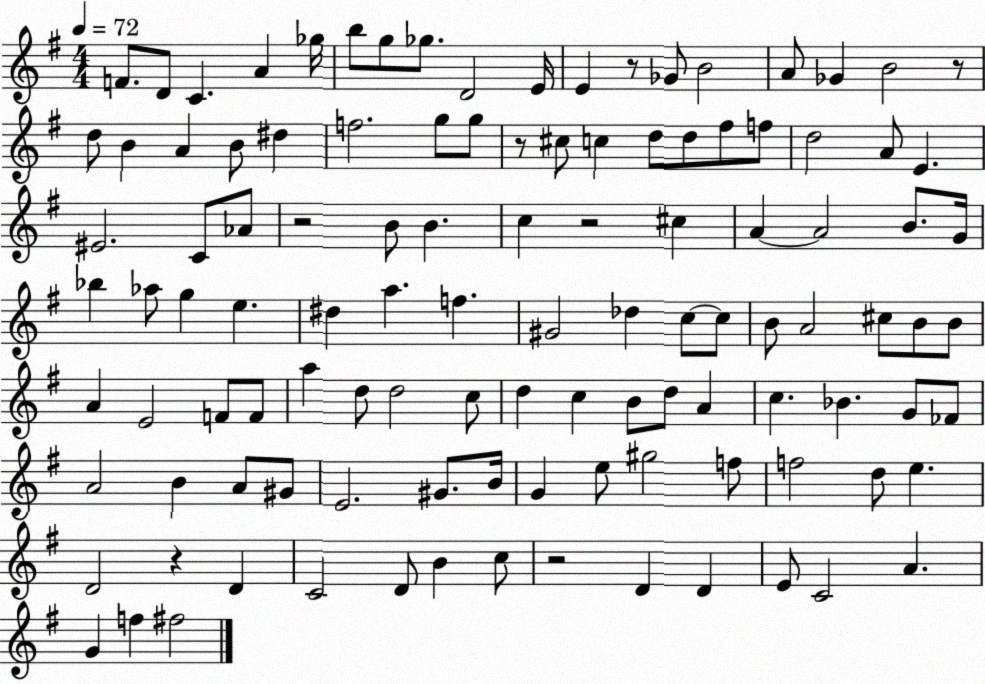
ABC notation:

X:1
T:
M:4/4
L:1/8
Q:1/4=72
K:G
=F3/2 D C3 A2 _g/2 | b g _g3/2 D4 E/2 | E2 z _G B4 | A _G2 B4 z |
d B2 A2 B ^d2 | =f6 g g | z ^c =c2 d d f =f | d4 A E3 |
^E6 C _A | z4 B B3 | c2 z4 ^c2 | A2- A4 B3/2 G/2 |
_b2 _a g2 e3 | ^d2 a3 =f3 | ^G4 _d2 c- c | B A4 ^c B B |
A2 E4 =F =F | a2 d d4 c | d2 c2 B d A2 | c3 _B3 G _F |
A4 B2 A ^G | E6 ^G3/2 B/2 | G2 e ^g4 =f | =f4 d e3 |
D4 z2 D2 | C4 D B2 c | z4 D2 D2 | E C4 A3 |
G2 =f2 ^f4 |]